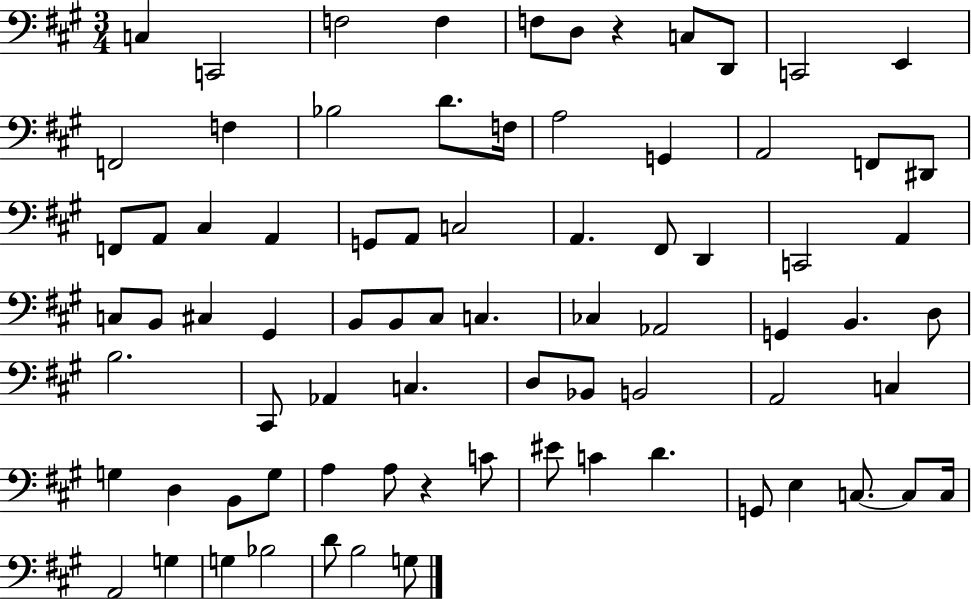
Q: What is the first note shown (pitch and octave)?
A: C3